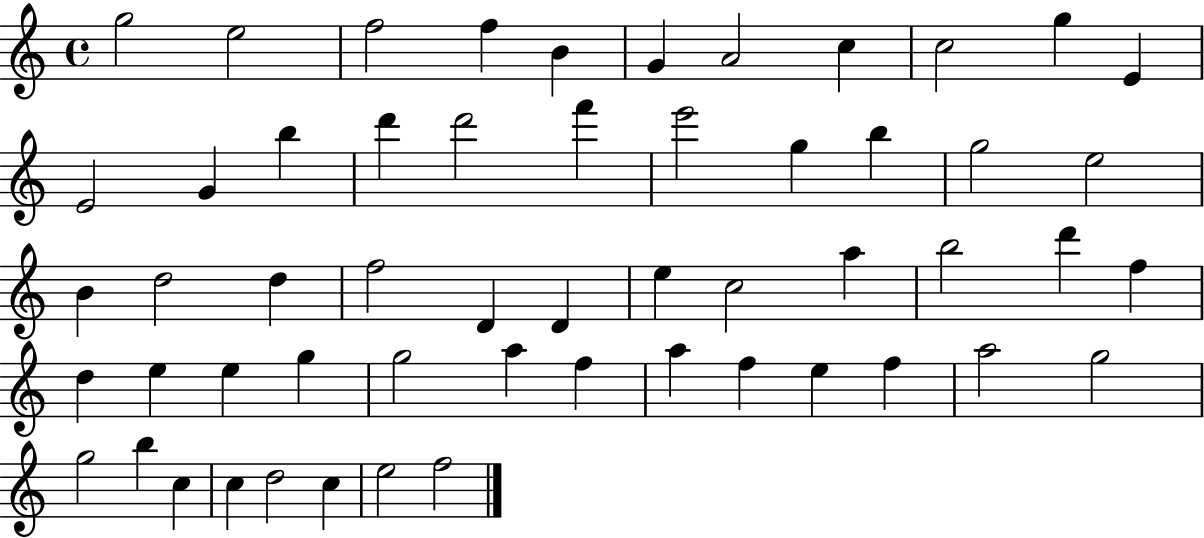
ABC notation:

X:1
T:
M:C
L:1/8
K:C
g4 e4 | f4 f2 B2 | G2 A4 c2 | c4 g2 E2 |
E4 G2 b2 | d'2 d'4 f'2 | e'4 g2 b2 | g4 e4 |
B2 d4 d2 | f4 D2 D2 | e2 c4 a2 | b4 d'2 f2 |
d2 e2 e2 g2 | g4 a2 f2 | a2 f2 e2 f2 | a4 g4 |
g4 b2 c2 | c2 d4 c2 | e4 f4 |]